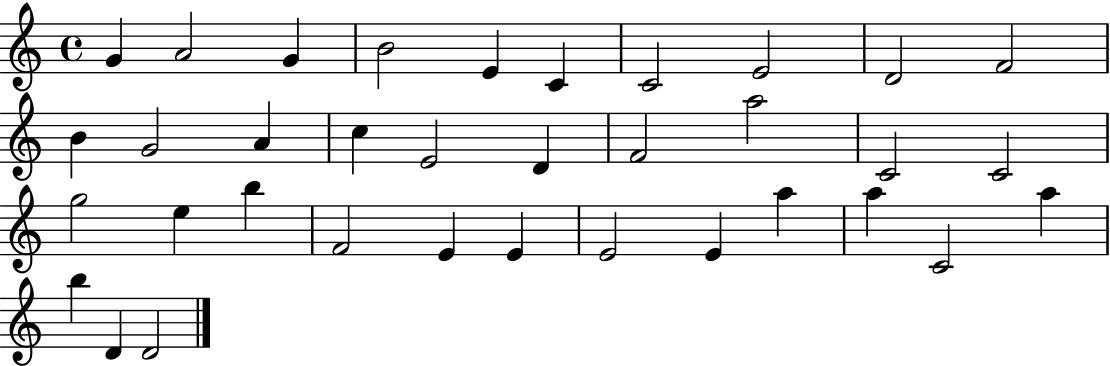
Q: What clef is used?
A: treble